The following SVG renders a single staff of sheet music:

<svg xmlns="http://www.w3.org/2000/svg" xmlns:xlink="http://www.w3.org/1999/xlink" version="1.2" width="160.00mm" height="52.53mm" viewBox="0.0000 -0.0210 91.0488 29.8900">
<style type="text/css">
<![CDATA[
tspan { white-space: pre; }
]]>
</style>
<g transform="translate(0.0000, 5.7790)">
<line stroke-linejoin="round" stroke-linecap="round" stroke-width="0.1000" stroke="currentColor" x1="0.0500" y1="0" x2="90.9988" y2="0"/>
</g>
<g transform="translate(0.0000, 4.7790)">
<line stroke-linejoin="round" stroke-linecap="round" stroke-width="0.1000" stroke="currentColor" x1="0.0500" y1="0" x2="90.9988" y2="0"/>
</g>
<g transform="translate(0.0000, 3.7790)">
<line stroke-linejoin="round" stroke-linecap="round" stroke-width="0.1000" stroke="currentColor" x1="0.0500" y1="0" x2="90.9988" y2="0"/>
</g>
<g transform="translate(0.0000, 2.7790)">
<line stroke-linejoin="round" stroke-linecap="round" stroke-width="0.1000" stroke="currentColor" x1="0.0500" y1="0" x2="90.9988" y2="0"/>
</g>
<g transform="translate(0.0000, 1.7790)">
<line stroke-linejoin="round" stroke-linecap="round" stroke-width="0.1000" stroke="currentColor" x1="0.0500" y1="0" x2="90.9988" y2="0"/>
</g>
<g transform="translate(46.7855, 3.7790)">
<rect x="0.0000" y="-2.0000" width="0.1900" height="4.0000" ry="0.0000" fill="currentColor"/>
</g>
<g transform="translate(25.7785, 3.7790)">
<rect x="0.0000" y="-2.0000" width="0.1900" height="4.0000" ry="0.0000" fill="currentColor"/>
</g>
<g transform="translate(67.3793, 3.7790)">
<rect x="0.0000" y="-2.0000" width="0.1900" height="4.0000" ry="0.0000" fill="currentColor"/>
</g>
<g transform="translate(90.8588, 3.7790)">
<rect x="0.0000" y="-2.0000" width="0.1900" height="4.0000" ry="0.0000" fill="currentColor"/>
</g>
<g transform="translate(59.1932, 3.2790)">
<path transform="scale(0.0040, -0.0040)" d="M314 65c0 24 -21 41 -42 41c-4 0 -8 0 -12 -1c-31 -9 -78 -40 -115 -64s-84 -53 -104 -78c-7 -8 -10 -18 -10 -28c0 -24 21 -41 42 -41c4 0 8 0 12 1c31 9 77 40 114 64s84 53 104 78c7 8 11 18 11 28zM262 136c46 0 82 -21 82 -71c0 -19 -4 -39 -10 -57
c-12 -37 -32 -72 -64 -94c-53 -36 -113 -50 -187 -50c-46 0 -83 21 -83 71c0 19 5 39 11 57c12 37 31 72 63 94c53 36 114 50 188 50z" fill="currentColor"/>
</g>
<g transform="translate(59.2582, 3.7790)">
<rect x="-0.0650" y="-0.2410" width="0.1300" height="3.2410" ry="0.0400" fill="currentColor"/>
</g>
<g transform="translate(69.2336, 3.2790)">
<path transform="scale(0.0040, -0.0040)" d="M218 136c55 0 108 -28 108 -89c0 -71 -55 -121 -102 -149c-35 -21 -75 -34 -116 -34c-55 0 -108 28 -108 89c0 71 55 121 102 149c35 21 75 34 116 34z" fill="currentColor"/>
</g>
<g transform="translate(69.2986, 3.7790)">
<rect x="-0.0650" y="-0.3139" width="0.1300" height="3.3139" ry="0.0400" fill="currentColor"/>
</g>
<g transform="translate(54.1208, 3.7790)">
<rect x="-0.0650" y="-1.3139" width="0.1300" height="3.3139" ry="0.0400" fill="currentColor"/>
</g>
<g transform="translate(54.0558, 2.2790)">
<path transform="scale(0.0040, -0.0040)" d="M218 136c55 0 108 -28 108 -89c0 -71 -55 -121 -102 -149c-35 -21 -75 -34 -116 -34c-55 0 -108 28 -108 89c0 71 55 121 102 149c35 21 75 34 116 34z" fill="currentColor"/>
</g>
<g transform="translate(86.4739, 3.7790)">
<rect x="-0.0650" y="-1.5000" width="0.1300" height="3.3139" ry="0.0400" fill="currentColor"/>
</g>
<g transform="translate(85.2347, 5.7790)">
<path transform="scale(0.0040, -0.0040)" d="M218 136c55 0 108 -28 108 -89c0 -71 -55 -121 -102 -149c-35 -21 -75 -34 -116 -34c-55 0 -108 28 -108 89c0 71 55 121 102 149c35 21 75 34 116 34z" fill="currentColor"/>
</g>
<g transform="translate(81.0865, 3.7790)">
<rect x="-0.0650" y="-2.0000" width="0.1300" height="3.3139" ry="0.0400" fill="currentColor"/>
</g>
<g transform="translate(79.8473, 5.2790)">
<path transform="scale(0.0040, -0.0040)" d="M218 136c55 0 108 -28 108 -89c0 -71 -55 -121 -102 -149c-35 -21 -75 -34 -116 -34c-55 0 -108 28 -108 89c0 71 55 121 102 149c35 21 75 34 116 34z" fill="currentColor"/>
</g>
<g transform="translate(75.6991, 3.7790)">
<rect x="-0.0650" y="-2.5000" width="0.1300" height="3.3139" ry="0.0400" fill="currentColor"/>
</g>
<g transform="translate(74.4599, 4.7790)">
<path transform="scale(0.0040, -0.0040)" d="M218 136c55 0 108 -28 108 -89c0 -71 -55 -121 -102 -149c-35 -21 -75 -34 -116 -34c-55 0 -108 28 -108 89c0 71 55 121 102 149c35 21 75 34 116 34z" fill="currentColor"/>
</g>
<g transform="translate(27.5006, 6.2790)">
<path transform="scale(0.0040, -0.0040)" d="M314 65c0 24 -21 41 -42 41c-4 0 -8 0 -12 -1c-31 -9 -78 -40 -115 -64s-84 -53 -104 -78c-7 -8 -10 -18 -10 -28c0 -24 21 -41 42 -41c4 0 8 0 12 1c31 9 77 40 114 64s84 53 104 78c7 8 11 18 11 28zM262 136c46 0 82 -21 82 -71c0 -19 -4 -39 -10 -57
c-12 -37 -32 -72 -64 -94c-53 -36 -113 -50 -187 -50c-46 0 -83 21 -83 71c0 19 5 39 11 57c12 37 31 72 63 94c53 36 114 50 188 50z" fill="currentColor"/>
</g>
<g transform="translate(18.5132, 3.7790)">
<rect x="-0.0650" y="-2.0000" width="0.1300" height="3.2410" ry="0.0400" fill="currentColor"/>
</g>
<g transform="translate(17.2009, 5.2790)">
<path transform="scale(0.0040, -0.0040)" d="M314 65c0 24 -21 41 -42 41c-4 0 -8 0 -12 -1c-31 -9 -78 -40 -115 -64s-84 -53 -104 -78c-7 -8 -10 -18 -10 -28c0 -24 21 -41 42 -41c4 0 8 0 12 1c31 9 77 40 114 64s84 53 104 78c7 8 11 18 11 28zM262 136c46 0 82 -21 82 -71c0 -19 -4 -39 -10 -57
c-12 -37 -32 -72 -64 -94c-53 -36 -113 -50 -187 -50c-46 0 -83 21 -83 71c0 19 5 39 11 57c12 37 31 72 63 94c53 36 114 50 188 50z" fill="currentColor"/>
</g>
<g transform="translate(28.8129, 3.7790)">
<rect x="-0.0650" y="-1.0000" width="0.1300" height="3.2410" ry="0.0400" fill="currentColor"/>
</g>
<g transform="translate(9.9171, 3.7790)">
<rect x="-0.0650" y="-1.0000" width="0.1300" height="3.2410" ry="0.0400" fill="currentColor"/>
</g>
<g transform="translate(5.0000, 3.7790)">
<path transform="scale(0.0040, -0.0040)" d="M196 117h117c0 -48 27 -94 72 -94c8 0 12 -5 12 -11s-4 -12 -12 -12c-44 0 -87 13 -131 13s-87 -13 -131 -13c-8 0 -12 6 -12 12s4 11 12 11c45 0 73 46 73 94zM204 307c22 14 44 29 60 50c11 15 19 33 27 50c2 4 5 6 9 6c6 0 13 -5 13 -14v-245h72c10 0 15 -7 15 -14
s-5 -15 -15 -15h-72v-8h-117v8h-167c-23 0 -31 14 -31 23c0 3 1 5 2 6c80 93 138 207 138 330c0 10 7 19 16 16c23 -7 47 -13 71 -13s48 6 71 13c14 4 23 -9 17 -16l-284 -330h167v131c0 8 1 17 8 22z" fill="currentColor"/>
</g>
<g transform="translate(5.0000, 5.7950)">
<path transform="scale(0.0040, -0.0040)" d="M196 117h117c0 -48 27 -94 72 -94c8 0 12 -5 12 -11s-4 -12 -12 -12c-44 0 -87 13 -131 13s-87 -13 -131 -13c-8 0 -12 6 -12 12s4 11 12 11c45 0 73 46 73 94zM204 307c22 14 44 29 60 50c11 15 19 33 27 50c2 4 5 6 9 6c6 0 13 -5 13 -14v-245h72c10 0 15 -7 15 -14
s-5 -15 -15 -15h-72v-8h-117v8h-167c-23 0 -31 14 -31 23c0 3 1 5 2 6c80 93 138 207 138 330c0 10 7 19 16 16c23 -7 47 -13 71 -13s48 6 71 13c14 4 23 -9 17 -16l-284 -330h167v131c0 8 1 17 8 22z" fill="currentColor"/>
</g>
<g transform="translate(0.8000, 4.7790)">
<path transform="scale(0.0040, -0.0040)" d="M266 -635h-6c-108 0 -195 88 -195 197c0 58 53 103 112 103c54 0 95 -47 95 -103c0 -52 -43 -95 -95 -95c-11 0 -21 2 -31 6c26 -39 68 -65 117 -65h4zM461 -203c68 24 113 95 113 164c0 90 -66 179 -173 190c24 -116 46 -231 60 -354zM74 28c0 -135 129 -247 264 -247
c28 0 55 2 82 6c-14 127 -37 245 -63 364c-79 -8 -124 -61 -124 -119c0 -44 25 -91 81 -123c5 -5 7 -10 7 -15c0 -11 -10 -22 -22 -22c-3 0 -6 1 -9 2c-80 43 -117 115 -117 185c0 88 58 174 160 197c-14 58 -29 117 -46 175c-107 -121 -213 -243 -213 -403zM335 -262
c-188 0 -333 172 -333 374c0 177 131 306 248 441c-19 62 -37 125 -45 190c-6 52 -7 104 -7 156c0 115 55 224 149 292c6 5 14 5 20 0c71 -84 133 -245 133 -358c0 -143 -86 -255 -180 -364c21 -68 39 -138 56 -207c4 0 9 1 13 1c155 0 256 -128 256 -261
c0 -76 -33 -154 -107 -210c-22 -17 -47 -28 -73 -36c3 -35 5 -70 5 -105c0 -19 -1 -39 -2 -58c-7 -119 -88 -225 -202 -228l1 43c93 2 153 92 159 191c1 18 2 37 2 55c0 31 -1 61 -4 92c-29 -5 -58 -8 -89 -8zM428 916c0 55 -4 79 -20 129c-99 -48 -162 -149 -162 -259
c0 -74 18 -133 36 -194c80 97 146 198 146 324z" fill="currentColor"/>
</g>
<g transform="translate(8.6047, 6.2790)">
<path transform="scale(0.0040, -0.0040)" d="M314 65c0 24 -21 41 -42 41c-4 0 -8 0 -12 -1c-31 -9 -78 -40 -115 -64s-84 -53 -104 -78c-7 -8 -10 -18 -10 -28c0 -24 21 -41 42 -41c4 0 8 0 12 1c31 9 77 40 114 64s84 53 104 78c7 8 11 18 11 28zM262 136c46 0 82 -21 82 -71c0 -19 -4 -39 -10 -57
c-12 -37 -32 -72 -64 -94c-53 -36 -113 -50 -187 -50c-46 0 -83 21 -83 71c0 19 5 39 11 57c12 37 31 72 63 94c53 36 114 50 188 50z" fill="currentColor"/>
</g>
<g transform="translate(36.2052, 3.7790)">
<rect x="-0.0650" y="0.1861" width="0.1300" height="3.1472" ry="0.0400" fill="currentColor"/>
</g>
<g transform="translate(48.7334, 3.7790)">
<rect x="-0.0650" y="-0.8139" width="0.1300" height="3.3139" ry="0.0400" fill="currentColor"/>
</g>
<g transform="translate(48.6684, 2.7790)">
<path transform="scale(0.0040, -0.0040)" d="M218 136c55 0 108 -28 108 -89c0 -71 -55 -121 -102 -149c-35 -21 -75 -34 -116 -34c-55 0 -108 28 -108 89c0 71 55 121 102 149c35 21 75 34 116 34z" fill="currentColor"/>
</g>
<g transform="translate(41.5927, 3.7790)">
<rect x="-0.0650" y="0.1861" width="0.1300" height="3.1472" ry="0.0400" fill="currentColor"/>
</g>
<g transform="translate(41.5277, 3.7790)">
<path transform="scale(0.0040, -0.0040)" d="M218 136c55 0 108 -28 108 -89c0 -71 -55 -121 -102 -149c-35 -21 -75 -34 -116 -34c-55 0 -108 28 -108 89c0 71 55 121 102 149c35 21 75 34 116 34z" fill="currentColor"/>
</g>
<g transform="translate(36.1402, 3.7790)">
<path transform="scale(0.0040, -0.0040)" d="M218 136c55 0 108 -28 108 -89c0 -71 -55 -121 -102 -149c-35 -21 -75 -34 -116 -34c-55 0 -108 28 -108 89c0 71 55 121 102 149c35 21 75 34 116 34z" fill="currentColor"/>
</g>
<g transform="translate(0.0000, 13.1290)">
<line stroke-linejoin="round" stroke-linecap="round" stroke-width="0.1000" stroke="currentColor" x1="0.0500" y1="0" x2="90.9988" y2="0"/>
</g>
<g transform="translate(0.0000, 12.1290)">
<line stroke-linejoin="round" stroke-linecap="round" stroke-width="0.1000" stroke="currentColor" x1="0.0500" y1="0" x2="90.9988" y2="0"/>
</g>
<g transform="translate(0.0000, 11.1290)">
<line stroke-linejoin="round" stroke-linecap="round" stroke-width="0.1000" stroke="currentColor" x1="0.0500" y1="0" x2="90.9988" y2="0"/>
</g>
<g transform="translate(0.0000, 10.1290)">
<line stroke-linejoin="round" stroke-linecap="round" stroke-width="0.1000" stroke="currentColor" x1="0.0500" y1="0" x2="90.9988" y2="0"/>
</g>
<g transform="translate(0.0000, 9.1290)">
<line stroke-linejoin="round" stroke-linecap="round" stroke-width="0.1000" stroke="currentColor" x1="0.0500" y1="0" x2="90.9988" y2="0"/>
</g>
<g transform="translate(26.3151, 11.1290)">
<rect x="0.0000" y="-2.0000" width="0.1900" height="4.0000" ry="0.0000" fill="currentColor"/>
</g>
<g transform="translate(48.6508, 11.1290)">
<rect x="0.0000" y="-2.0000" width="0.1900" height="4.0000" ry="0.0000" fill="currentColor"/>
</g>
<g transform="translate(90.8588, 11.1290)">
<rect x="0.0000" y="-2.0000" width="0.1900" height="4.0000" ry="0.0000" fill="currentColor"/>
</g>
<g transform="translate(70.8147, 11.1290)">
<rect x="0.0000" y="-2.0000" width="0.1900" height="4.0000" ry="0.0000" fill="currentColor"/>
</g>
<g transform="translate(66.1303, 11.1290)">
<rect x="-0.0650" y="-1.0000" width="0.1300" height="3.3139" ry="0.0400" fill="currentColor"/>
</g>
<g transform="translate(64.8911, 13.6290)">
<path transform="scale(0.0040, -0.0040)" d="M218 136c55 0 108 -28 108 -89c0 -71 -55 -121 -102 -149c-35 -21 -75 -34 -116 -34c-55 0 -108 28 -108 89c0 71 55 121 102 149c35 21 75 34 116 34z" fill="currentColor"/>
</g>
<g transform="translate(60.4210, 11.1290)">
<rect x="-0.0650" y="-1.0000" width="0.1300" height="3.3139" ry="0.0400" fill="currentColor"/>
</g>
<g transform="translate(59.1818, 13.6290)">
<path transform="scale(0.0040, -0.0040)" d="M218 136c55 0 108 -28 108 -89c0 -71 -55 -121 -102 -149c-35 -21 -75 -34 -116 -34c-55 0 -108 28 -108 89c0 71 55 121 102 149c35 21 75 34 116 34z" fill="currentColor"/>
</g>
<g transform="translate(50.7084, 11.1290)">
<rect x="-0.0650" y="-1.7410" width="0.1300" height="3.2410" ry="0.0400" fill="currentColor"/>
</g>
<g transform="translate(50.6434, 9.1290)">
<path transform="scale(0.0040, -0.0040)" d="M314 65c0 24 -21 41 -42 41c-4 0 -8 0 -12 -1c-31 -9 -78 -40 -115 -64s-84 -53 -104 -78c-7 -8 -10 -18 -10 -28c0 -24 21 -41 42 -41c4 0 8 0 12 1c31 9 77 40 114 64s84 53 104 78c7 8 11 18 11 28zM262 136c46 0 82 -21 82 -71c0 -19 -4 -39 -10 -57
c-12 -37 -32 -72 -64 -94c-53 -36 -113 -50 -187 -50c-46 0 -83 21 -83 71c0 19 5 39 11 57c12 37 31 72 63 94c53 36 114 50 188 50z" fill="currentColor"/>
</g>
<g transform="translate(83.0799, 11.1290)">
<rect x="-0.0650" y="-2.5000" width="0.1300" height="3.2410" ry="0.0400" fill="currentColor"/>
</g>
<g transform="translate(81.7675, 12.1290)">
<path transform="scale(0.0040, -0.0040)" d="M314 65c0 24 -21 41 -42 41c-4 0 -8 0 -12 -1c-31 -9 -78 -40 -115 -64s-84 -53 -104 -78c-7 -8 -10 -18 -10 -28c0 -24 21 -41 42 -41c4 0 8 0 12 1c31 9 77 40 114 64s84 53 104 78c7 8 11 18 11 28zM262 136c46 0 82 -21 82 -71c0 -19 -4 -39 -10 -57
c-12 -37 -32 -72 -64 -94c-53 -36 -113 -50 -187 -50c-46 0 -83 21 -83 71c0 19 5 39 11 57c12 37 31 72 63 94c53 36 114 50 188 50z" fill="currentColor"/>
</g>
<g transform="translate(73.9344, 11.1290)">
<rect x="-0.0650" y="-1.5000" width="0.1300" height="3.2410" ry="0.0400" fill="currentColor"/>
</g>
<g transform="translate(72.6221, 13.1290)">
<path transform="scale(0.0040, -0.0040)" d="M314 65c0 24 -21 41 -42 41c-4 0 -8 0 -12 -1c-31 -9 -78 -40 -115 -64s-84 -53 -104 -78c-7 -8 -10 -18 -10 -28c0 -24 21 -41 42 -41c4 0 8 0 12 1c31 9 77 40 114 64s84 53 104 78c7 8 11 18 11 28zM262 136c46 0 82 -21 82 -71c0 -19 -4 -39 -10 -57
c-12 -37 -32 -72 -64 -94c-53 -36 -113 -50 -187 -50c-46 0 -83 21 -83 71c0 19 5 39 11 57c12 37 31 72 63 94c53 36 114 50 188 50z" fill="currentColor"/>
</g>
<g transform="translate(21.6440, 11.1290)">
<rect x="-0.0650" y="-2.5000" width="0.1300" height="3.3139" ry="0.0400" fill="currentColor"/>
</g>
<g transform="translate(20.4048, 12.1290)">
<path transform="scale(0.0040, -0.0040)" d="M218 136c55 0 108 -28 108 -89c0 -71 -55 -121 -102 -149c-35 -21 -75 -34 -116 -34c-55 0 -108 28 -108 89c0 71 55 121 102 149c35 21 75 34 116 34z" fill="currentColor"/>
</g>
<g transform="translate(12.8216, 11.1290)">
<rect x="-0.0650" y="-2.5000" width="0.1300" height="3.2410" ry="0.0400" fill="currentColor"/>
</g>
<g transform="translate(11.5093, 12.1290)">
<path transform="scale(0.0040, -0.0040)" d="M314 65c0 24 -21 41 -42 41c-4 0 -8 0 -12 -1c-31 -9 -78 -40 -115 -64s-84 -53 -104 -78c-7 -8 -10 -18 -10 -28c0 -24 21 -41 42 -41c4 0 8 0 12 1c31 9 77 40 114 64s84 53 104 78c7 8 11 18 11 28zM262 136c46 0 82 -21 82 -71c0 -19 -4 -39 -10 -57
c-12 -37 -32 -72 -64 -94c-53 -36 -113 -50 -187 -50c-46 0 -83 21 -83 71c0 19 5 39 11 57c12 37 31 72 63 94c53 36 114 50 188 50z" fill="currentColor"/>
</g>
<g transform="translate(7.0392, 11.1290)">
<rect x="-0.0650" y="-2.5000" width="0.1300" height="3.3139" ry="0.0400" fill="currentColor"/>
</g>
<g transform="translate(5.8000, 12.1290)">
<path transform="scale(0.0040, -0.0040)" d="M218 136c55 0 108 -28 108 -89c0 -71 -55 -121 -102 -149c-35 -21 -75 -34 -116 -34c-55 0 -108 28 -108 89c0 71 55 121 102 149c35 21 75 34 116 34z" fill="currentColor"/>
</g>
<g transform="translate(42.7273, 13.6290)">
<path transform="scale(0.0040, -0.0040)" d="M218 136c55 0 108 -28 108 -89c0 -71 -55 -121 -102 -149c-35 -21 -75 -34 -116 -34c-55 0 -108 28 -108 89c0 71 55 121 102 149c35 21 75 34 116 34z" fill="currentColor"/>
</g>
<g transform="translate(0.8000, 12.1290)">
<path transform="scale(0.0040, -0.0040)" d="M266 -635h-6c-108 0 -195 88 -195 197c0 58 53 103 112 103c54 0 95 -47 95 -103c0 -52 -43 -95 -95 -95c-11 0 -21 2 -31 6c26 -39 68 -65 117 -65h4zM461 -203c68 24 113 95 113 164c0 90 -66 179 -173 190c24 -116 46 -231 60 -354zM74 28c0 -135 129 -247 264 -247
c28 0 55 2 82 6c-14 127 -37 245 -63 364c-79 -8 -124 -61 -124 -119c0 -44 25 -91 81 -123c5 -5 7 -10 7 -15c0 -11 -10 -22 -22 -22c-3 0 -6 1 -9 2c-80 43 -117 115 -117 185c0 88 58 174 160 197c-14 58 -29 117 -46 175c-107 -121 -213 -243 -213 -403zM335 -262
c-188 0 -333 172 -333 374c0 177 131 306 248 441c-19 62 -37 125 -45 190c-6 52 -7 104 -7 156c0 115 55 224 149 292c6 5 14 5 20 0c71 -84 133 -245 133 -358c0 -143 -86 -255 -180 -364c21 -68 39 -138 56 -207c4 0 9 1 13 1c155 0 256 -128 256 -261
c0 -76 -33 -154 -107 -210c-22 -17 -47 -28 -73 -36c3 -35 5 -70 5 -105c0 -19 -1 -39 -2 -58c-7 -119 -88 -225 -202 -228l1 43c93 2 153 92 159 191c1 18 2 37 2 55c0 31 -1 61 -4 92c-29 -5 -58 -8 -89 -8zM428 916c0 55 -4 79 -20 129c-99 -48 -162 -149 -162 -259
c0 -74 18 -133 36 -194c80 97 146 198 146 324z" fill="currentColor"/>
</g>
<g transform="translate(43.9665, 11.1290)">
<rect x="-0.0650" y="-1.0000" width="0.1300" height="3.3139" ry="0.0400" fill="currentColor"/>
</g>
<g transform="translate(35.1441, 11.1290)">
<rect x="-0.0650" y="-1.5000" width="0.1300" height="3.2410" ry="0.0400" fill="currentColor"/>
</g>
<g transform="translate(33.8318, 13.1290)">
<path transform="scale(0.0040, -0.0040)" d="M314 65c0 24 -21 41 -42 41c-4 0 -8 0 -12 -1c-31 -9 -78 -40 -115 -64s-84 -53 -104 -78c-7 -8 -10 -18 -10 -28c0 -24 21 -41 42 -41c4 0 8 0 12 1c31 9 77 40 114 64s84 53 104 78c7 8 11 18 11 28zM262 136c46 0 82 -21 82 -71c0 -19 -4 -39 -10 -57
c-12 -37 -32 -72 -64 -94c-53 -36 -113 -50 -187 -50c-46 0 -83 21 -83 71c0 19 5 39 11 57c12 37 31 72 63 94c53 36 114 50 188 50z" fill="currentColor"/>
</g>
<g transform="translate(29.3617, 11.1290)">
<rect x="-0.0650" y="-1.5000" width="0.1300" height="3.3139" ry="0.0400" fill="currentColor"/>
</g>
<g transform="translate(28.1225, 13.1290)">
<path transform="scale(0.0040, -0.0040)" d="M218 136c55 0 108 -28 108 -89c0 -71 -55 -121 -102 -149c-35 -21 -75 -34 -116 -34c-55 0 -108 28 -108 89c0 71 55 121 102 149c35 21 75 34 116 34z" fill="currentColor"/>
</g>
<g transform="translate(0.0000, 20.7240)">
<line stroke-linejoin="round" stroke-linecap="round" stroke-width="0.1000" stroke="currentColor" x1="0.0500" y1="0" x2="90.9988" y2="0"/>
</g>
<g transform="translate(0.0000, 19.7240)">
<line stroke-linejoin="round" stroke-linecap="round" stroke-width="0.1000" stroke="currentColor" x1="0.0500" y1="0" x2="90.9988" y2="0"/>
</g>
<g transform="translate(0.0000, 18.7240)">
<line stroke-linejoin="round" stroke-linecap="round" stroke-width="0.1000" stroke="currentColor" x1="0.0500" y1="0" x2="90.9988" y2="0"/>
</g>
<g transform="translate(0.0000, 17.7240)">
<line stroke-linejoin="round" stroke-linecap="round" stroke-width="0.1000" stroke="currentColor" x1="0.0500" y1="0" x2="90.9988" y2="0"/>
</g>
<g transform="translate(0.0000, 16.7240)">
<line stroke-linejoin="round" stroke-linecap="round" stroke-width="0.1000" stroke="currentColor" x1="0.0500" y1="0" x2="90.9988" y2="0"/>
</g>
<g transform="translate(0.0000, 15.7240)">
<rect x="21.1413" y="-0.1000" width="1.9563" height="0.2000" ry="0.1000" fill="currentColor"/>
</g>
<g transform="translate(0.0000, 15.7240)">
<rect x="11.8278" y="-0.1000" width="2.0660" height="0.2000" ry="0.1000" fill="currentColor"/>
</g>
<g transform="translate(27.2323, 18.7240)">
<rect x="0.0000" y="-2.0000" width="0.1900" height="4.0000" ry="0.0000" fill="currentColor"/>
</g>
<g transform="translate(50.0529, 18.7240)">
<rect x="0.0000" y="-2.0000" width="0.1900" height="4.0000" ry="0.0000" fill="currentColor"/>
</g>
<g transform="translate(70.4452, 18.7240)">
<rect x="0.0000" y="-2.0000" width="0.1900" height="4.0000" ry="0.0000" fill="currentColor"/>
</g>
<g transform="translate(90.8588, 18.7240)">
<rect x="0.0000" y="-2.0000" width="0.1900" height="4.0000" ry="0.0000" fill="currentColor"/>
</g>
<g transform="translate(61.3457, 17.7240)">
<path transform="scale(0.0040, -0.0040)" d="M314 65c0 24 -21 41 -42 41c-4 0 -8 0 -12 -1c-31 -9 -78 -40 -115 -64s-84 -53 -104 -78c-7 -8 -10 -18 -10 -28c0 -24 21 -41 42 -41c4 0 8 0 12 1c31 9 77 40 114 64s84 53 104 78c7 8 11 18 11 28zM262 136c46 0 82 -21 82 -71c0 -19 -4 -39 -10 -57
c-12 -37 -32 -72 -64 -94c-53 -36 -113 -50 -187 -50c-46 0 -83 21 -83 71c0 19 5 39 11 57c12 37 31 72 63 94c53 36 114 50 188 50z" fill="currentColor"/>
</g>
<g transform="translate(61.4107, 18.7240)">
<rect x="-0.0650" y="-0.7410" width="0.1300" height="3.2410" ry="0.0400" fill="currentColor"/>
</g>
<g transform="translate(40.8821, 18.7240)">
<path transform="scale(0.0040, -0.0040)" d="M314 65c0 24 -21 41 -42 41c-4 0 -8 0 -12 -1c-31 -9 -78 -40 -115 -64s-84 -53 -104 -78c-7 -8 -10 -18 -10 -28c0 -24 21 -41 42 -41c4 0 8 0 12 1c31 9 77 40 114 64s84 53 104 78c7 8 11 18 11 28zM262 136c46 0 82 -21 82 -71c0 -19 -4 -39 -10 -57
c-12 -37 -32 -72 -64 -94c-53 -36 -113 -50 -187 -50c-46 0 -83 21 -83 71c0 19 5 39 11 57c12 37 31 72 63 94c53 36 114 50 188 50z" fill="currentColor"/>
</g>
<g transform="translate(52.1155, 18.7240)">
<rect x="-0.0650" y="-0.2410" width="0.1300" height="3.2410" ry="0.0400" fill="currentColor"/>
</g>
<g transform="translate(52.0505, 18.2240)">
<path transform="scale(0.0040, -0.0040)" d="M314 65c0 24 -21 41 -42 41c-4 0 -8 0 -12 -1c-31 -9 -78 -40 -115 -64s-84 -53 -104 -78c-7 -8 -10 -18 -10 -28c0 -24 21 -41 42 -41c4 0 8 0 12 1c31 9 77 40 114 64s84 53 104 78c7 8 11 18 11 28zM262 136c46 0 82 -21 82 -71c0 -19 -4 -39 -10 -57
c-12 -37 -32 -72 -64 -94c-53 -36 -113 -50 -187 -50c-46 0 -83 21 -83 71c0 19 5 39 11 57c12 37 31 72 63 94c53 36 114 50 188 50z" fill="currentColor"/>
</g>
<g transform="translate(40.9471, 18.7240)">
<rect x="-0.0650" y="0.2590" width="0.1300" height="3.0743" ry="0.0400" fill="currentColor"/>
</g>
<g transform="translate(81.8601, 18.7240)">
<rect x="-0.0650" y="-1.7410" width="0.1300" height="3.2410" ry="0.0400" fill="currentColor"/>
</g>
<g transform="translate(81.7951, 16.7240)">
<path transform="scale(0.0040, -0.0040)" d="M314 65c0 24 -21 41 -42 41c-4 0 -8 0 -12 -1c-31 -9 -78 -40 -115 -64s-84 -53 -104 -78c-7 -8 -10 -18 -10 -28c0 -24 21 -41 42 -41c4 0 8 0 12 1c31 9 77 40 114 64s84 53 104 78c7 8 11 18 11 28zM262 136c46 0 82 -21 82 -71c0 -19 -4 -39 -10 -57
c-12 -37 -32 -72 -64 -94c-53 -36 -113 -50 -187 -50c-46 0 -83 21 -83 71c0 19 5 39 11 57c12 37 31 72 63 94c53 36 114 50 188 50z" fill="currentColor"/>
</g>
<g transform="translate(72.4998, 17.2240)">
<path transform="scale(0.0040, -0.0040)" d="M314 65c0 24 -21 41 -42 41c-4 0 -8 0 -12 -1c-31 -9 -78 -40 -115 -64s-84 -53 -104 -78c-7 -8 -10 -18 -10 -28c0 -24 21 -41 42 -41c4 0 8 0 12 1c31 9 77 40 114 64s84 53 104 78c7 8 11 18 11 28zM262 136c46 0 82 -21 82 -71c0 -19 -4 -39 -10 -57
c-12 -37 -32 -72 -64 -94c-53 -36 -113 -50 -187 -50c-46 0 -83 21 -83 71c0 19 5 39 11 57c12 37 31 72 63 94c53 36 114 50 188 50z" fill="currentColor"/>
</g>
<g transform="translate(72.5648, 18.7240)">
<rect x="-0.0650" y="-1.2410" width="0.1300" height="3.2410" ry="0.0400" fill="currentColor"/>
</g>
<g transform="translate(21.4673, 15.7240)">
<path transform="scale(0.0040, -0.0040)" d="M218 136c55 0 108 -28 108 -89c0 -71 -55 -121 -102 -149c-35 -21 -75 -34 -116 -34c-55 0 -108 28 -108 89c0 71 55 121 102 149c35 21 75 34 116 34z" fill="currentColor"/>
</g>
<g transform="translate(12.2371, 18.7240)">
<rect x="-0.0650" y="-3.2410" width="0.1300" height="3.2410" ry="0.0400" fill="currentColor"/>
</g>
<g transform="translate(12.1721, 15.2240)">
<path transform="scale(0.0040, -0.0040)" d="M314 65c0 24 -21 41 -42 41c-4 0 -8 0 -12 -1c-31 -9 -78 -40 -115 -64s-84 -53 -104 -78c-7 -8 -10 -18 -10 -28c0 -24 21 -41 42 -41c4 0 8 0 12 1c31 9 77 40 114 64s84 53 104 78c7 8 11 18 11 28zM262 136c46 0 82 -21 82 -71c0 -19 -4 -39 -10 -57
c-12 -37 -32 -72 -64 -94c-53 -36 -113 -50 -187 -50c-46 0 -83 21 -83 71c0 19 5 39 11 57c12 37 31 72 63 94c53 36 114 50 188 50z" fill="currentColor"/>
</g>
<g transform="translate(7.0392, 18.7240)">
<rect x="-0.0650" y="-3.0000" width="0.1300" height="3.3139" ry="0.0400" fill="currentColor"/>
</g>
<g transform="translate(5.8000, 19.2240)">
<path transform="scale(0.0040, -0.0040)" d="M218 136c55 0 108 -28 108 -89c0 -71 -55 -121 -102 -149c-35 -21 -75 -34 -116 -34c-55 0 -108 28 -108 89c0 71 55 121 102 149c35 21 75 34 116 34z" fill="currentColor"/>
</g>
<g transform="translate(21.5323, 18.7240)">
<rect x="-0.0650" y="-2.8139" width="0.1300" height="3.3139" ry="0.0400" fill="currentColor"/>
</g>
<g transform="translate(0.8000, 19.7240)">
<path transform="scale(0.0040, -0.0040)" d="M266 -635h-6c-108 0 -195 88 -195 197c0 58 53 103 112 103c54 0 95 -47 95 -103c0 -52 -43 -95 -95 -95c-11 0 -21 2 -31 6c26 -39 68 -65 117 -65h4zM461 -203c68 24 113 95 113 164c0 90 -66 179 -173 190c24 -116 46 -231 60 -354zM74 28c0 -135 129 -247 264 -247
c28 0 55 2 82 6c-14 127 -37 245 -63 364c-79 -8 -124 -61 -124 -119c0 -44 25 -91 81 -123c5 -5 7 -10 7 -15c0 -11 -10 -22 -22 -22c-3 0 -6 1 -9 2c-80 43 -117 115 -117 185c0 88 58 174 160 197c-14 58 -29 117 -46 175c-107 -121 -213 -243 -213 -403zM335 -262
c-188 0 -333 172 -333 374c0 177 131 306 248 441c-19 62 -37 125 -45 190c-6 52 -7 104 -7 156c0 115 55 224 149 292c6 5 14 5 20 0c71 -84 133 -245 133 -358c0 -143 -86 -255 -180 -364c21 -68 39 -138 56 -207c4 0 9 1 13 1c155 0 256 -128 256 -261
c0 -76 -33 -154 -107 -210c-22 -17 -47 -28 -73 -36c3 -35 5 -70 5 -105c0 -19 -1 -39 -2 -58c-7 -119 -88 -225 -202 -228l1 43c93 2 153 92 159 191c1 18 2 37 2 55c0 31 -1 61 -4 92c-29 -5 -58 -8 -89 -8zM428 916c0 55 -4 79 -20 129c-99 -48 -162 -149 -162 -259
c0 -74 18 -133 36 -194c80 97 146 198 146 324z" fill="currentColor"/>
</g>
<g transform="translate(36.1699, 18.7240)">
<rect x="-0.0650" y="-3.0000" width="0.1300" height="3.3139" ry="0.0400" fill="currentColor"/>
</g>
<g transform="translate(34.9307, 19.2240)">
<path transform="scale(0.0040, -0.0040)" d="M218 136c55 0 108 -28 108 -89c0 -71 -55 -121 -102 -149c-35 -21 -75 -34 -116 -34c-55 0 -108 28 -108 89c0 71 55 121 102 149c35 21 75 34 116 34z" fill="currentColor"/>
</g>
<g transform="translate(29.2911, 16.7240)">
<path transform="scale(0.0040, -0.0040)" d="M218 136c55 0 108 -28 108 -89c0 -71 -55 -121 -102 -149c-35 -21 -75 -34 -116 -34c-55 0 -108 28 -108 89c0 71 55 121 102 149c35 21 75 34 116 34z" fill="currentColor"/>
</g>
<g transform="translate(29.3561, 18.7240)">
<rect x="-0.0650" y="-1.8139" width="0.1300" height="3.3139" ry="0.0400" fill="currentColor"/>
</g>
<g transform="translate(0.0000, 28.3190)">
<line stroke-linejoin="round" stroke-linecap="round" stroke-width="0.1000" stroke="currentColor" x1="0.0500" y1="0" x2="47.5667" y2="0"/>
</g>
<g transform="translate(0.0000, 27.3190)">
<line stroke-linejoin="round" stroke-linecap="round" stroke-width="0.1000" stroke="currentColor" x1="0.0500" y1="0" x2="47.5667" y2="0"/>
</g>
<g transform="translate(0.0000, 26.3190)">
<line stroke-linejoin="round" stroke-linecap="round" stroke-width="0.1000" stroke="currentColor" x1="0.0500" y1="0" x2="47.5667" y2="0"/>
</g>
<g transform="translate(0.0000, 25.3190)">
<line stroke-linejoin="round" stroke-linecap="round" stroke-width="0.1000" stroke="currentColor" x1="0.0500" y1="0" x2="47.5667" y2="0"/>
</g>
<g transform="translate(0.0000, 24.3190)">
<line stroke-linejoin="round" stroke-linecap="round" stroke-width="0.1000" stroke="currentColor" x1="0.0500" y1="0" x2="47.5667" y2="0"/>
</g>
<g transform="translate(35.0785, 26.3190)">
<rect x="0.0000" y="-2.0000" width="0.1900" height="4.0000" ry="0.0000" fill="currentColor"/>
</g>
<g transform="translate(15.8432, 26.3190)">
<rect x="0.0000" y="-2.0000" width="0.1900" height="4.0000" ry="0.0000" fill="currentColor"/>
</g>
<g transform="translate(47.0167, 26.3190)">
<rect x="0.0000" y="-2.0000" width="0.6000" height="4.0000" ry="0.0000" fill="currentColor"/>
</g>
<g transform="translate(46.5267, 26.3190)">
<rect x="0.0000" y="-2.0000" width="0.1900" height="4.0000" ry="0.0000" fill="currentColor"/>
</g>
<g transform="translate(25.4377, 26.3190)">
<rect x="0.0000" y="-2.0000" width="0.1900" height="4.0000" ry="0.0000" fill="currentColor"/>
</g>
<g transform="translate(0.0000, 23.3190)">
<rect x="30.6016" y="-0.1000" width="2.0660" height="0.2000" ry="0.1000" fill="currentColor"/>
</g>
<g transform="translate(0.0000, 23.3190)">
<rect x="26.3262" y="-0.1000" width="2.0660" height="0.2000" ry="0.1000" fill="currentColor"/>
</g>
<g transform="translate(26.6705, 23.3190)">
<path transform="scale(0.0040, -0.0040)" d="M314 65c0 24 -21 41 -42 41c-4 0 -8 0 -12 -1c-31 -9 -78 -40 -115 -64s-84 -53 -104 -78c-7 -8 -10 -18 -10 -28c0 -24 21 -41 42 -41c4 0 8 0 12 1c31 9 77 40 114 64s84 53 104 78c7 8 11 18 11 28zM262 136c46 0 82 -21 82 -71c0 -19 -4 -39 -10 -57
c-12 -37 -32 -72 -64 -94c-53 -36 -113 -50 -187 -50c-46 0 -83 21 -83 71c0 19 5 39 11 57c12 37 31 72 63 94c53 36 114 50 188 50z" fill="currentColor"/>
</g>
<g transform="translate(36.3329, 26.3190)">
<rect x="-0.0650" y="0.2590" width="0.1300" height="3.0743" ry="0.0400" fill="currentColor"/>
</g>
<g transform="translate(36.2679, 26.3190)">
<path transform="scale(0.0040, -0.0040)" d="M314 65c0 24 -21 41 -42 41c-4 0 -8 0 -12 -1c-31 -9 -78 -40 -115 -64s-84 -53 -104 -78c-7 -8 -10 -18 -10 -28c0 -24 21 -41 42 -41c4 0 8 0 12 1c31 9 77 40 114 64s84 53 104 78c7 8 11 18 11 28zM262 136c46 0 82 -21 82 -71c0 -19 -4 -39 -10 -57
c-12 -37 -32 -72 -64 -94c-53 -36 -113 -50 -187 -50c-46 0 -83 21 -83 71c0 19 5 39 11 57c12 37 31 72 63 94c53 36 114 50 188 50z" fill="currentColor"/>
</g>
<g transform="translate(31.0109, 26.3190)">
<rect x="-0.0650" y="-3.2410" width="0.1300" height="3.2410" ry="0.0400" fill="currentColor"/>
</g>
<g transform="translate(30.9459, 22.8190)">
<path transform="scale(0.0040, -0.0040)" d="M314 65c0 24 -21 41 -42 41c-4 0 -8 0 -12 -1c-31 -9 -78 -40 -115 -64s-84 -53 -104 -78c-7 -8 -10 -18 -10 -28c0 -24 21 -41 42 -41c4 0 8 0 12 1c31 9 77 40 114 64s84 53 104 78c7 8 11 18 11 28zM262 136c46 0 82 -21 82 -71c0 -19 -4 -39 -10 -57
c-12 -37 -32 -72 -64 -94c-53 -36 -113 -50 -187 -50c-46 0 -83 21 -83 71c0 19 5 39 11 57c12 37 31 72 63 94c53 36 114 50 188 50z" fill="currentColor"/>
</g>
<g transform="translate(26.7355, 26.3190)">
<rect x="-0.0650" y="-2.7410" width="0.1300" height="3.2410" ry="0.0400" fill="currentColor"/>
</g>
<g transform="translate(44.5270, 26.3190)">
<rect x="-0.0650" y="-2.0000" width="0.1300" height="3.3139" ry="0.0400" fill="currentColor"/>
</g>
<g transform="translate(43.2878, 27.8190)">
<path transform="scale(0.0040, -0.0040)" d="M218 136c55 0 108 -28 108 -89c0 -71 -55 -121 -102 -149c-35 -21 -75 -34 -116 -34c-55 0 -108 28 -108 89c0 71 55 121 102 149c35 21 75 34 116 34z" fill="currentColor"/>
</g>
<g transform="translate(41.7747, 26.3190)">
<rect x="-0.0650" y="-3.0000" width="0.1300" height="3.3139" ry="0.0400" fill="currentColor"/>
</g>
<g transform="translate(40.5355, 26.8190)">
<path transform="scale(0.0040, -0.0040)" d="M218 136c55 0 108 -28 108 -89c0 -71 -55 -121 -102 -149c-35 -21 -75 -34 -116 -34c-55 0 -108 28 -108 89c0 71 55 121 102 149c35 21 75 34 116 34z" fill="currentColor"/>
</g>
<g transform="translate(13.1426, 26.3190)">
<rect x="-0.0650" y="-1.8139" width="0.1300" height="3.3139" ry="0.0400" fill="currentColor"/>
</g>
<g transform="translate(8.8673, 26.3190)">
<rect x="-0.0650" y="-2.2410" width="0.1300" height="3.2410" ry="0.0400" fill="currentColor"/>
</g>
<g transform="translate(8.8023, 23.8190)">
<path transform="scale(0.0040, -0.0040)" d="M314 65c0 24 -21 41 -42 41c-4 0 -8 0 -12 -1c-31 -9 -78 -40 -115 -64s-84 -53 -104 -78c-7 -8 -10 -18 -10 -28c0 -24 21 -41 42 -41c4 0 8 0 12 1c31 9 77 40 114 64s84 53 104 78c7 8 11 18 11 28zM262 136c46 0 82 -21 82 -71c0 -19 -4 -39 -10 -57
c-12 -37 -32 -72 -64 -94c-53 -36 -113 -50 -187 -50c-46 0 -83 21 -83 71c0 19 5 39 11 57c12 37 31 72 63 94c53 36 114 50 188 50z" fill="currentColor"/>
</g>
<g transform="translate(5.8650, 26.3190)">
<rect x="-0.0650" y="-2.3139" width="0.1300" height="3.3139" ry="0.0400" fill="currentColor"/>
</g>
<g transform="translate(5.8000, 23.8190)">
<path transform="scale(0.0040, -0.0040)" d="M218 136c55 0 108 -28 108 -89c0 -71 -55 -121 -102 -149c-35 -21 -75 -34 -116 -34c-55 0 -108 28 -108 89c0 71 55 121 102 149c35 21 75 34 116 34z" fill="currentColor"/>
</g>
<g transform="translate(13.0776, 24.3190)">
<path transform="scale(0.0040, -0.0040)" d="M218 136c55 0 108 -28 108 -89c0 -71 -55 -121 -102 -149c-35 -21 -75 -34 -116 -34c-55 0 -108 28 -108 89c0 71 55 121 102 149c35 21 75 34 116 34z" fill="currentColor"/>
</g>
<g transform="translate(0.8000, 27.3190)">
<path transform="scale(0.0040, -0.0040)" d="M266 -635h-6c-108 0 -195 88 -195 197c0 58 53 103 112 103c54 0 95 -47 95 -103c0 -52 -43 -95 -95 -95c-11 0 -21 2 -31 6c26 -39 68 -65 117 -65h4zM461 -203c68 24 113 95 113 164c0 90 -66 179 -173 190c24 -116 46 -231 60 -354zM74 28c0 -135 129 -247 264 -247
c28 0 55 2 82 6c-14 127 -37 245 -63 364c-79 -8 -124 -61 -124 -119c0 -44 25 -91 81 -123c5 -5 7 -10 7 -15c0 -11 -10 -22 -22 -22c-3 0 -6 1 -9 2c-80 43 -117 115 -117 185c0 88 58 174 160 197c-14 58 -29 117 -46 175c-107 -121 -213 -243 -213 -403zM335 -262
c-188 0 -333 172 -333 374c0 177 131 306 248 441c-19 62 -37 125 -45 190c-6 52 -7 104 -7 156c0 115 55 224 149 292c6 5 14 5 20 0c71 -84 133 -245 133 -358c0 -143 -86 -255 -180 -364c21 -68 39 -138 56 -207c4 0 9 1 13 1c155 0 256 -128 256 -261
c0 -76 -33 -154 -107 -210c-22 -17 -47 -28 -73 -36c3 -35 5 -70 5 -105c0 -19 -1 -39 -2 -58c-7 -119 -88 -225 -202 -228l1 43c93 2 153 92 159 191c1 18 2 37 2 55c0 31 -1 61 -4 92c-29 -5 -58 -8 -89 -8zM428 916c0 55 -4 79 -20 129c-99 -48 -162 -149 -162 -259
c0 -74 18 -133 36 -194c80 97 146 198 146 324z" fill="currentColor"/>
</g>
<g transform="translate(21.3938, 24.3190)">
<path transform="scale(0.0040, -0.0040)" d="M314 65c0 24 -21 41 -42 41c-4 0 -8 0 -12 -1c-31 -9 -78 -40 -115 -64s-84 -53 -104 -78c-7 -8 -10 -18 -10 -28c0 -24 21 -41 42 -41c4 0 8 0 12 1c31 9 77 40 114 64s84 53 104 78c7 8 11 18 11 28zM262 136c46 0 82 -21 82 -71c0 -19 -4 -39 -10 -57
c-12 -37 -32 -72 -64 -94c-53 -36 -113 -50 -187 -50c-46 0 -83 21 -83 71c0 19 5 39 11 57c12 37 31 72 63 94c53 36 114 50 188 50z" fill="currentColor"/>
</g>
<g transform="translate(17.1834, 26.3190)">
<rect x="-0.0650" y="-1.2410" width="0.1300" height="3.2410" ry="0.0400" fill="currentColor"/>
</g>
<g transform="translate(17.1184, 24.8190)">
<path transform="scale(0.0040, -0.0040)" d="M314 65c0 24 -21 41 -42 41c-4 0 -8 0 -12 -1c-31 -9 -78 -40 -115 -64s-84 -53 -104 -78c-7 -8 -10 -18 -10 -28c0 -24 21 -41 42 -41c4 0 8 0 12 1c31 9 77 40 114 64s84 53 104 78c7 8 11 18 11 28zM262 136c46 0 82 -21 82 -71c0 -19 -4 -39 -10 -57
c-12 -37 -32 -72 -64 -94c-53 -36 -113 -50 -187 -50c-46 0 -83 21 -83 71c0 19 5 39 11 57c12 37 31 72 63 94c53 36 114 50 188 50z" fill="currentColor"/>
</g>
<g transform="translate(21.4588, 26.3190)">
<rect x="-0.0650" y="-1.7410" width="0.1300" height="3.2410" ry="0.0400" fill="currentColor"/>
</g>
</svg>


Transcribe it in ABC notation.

X:1
T:
M:4/4
L:1/8
K:C
D4 F4 | D4 B2 B2 | d2 e2 c4 | c2 G2 F2 E2 |
G2 G4 G2 | E2 E4 D2 | f4 D2 D2 | E4 G4 |
A2 b4 a2 | f2 A2 B4 | c4 d4 | e4 f4 |
g2 g4 f2 | e4 f4 | a4 b4 | B4 A2 F2 |]